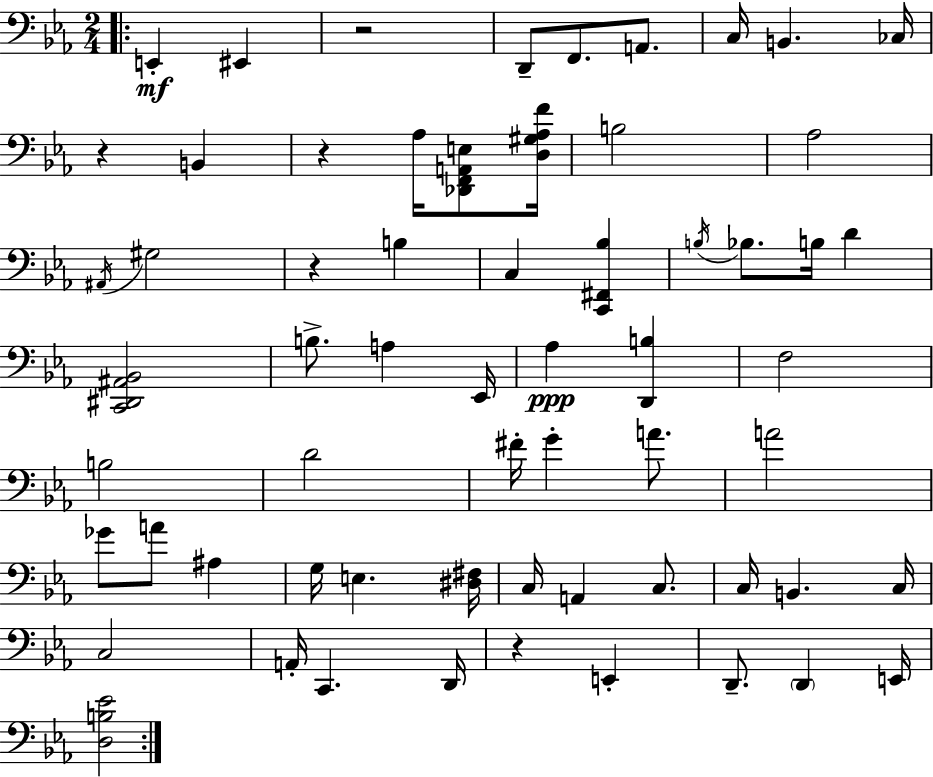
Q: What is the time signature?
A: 2/4